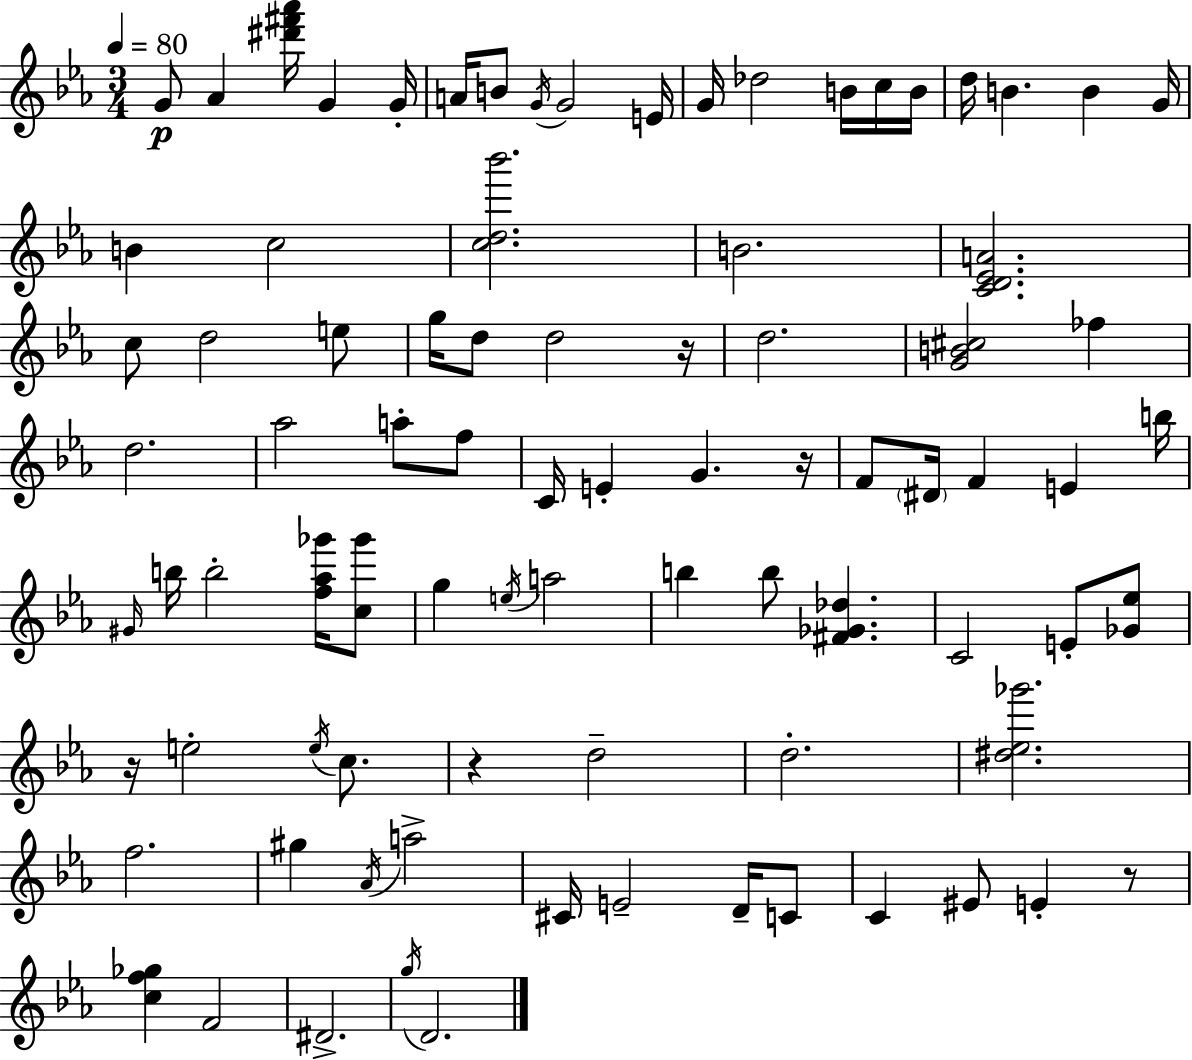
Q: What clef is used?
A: treble